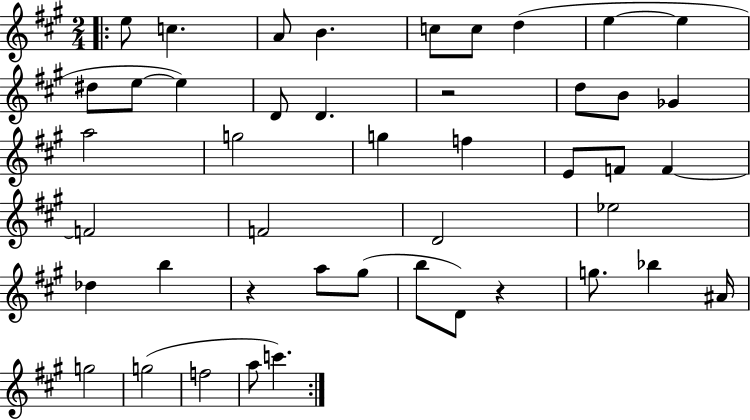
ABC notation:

X:1
T:
M:2/4
L:1/8
K:A
|: e =c3 | A B3 | =c =c (d2 | e2- e2 |
^d e- e2) | D D3 | z4 | d B _G2 |
a4 | =g4 | =g2 =f2 | E =F =F2- |
=F4 | =F4 | D4 | _e4 |
_d2 b2 | z2 a (g | b D) z2 | =g3/2 _b2 ^A/2 |
=g4 | (=g4 | =f4 | a =c'3) :|